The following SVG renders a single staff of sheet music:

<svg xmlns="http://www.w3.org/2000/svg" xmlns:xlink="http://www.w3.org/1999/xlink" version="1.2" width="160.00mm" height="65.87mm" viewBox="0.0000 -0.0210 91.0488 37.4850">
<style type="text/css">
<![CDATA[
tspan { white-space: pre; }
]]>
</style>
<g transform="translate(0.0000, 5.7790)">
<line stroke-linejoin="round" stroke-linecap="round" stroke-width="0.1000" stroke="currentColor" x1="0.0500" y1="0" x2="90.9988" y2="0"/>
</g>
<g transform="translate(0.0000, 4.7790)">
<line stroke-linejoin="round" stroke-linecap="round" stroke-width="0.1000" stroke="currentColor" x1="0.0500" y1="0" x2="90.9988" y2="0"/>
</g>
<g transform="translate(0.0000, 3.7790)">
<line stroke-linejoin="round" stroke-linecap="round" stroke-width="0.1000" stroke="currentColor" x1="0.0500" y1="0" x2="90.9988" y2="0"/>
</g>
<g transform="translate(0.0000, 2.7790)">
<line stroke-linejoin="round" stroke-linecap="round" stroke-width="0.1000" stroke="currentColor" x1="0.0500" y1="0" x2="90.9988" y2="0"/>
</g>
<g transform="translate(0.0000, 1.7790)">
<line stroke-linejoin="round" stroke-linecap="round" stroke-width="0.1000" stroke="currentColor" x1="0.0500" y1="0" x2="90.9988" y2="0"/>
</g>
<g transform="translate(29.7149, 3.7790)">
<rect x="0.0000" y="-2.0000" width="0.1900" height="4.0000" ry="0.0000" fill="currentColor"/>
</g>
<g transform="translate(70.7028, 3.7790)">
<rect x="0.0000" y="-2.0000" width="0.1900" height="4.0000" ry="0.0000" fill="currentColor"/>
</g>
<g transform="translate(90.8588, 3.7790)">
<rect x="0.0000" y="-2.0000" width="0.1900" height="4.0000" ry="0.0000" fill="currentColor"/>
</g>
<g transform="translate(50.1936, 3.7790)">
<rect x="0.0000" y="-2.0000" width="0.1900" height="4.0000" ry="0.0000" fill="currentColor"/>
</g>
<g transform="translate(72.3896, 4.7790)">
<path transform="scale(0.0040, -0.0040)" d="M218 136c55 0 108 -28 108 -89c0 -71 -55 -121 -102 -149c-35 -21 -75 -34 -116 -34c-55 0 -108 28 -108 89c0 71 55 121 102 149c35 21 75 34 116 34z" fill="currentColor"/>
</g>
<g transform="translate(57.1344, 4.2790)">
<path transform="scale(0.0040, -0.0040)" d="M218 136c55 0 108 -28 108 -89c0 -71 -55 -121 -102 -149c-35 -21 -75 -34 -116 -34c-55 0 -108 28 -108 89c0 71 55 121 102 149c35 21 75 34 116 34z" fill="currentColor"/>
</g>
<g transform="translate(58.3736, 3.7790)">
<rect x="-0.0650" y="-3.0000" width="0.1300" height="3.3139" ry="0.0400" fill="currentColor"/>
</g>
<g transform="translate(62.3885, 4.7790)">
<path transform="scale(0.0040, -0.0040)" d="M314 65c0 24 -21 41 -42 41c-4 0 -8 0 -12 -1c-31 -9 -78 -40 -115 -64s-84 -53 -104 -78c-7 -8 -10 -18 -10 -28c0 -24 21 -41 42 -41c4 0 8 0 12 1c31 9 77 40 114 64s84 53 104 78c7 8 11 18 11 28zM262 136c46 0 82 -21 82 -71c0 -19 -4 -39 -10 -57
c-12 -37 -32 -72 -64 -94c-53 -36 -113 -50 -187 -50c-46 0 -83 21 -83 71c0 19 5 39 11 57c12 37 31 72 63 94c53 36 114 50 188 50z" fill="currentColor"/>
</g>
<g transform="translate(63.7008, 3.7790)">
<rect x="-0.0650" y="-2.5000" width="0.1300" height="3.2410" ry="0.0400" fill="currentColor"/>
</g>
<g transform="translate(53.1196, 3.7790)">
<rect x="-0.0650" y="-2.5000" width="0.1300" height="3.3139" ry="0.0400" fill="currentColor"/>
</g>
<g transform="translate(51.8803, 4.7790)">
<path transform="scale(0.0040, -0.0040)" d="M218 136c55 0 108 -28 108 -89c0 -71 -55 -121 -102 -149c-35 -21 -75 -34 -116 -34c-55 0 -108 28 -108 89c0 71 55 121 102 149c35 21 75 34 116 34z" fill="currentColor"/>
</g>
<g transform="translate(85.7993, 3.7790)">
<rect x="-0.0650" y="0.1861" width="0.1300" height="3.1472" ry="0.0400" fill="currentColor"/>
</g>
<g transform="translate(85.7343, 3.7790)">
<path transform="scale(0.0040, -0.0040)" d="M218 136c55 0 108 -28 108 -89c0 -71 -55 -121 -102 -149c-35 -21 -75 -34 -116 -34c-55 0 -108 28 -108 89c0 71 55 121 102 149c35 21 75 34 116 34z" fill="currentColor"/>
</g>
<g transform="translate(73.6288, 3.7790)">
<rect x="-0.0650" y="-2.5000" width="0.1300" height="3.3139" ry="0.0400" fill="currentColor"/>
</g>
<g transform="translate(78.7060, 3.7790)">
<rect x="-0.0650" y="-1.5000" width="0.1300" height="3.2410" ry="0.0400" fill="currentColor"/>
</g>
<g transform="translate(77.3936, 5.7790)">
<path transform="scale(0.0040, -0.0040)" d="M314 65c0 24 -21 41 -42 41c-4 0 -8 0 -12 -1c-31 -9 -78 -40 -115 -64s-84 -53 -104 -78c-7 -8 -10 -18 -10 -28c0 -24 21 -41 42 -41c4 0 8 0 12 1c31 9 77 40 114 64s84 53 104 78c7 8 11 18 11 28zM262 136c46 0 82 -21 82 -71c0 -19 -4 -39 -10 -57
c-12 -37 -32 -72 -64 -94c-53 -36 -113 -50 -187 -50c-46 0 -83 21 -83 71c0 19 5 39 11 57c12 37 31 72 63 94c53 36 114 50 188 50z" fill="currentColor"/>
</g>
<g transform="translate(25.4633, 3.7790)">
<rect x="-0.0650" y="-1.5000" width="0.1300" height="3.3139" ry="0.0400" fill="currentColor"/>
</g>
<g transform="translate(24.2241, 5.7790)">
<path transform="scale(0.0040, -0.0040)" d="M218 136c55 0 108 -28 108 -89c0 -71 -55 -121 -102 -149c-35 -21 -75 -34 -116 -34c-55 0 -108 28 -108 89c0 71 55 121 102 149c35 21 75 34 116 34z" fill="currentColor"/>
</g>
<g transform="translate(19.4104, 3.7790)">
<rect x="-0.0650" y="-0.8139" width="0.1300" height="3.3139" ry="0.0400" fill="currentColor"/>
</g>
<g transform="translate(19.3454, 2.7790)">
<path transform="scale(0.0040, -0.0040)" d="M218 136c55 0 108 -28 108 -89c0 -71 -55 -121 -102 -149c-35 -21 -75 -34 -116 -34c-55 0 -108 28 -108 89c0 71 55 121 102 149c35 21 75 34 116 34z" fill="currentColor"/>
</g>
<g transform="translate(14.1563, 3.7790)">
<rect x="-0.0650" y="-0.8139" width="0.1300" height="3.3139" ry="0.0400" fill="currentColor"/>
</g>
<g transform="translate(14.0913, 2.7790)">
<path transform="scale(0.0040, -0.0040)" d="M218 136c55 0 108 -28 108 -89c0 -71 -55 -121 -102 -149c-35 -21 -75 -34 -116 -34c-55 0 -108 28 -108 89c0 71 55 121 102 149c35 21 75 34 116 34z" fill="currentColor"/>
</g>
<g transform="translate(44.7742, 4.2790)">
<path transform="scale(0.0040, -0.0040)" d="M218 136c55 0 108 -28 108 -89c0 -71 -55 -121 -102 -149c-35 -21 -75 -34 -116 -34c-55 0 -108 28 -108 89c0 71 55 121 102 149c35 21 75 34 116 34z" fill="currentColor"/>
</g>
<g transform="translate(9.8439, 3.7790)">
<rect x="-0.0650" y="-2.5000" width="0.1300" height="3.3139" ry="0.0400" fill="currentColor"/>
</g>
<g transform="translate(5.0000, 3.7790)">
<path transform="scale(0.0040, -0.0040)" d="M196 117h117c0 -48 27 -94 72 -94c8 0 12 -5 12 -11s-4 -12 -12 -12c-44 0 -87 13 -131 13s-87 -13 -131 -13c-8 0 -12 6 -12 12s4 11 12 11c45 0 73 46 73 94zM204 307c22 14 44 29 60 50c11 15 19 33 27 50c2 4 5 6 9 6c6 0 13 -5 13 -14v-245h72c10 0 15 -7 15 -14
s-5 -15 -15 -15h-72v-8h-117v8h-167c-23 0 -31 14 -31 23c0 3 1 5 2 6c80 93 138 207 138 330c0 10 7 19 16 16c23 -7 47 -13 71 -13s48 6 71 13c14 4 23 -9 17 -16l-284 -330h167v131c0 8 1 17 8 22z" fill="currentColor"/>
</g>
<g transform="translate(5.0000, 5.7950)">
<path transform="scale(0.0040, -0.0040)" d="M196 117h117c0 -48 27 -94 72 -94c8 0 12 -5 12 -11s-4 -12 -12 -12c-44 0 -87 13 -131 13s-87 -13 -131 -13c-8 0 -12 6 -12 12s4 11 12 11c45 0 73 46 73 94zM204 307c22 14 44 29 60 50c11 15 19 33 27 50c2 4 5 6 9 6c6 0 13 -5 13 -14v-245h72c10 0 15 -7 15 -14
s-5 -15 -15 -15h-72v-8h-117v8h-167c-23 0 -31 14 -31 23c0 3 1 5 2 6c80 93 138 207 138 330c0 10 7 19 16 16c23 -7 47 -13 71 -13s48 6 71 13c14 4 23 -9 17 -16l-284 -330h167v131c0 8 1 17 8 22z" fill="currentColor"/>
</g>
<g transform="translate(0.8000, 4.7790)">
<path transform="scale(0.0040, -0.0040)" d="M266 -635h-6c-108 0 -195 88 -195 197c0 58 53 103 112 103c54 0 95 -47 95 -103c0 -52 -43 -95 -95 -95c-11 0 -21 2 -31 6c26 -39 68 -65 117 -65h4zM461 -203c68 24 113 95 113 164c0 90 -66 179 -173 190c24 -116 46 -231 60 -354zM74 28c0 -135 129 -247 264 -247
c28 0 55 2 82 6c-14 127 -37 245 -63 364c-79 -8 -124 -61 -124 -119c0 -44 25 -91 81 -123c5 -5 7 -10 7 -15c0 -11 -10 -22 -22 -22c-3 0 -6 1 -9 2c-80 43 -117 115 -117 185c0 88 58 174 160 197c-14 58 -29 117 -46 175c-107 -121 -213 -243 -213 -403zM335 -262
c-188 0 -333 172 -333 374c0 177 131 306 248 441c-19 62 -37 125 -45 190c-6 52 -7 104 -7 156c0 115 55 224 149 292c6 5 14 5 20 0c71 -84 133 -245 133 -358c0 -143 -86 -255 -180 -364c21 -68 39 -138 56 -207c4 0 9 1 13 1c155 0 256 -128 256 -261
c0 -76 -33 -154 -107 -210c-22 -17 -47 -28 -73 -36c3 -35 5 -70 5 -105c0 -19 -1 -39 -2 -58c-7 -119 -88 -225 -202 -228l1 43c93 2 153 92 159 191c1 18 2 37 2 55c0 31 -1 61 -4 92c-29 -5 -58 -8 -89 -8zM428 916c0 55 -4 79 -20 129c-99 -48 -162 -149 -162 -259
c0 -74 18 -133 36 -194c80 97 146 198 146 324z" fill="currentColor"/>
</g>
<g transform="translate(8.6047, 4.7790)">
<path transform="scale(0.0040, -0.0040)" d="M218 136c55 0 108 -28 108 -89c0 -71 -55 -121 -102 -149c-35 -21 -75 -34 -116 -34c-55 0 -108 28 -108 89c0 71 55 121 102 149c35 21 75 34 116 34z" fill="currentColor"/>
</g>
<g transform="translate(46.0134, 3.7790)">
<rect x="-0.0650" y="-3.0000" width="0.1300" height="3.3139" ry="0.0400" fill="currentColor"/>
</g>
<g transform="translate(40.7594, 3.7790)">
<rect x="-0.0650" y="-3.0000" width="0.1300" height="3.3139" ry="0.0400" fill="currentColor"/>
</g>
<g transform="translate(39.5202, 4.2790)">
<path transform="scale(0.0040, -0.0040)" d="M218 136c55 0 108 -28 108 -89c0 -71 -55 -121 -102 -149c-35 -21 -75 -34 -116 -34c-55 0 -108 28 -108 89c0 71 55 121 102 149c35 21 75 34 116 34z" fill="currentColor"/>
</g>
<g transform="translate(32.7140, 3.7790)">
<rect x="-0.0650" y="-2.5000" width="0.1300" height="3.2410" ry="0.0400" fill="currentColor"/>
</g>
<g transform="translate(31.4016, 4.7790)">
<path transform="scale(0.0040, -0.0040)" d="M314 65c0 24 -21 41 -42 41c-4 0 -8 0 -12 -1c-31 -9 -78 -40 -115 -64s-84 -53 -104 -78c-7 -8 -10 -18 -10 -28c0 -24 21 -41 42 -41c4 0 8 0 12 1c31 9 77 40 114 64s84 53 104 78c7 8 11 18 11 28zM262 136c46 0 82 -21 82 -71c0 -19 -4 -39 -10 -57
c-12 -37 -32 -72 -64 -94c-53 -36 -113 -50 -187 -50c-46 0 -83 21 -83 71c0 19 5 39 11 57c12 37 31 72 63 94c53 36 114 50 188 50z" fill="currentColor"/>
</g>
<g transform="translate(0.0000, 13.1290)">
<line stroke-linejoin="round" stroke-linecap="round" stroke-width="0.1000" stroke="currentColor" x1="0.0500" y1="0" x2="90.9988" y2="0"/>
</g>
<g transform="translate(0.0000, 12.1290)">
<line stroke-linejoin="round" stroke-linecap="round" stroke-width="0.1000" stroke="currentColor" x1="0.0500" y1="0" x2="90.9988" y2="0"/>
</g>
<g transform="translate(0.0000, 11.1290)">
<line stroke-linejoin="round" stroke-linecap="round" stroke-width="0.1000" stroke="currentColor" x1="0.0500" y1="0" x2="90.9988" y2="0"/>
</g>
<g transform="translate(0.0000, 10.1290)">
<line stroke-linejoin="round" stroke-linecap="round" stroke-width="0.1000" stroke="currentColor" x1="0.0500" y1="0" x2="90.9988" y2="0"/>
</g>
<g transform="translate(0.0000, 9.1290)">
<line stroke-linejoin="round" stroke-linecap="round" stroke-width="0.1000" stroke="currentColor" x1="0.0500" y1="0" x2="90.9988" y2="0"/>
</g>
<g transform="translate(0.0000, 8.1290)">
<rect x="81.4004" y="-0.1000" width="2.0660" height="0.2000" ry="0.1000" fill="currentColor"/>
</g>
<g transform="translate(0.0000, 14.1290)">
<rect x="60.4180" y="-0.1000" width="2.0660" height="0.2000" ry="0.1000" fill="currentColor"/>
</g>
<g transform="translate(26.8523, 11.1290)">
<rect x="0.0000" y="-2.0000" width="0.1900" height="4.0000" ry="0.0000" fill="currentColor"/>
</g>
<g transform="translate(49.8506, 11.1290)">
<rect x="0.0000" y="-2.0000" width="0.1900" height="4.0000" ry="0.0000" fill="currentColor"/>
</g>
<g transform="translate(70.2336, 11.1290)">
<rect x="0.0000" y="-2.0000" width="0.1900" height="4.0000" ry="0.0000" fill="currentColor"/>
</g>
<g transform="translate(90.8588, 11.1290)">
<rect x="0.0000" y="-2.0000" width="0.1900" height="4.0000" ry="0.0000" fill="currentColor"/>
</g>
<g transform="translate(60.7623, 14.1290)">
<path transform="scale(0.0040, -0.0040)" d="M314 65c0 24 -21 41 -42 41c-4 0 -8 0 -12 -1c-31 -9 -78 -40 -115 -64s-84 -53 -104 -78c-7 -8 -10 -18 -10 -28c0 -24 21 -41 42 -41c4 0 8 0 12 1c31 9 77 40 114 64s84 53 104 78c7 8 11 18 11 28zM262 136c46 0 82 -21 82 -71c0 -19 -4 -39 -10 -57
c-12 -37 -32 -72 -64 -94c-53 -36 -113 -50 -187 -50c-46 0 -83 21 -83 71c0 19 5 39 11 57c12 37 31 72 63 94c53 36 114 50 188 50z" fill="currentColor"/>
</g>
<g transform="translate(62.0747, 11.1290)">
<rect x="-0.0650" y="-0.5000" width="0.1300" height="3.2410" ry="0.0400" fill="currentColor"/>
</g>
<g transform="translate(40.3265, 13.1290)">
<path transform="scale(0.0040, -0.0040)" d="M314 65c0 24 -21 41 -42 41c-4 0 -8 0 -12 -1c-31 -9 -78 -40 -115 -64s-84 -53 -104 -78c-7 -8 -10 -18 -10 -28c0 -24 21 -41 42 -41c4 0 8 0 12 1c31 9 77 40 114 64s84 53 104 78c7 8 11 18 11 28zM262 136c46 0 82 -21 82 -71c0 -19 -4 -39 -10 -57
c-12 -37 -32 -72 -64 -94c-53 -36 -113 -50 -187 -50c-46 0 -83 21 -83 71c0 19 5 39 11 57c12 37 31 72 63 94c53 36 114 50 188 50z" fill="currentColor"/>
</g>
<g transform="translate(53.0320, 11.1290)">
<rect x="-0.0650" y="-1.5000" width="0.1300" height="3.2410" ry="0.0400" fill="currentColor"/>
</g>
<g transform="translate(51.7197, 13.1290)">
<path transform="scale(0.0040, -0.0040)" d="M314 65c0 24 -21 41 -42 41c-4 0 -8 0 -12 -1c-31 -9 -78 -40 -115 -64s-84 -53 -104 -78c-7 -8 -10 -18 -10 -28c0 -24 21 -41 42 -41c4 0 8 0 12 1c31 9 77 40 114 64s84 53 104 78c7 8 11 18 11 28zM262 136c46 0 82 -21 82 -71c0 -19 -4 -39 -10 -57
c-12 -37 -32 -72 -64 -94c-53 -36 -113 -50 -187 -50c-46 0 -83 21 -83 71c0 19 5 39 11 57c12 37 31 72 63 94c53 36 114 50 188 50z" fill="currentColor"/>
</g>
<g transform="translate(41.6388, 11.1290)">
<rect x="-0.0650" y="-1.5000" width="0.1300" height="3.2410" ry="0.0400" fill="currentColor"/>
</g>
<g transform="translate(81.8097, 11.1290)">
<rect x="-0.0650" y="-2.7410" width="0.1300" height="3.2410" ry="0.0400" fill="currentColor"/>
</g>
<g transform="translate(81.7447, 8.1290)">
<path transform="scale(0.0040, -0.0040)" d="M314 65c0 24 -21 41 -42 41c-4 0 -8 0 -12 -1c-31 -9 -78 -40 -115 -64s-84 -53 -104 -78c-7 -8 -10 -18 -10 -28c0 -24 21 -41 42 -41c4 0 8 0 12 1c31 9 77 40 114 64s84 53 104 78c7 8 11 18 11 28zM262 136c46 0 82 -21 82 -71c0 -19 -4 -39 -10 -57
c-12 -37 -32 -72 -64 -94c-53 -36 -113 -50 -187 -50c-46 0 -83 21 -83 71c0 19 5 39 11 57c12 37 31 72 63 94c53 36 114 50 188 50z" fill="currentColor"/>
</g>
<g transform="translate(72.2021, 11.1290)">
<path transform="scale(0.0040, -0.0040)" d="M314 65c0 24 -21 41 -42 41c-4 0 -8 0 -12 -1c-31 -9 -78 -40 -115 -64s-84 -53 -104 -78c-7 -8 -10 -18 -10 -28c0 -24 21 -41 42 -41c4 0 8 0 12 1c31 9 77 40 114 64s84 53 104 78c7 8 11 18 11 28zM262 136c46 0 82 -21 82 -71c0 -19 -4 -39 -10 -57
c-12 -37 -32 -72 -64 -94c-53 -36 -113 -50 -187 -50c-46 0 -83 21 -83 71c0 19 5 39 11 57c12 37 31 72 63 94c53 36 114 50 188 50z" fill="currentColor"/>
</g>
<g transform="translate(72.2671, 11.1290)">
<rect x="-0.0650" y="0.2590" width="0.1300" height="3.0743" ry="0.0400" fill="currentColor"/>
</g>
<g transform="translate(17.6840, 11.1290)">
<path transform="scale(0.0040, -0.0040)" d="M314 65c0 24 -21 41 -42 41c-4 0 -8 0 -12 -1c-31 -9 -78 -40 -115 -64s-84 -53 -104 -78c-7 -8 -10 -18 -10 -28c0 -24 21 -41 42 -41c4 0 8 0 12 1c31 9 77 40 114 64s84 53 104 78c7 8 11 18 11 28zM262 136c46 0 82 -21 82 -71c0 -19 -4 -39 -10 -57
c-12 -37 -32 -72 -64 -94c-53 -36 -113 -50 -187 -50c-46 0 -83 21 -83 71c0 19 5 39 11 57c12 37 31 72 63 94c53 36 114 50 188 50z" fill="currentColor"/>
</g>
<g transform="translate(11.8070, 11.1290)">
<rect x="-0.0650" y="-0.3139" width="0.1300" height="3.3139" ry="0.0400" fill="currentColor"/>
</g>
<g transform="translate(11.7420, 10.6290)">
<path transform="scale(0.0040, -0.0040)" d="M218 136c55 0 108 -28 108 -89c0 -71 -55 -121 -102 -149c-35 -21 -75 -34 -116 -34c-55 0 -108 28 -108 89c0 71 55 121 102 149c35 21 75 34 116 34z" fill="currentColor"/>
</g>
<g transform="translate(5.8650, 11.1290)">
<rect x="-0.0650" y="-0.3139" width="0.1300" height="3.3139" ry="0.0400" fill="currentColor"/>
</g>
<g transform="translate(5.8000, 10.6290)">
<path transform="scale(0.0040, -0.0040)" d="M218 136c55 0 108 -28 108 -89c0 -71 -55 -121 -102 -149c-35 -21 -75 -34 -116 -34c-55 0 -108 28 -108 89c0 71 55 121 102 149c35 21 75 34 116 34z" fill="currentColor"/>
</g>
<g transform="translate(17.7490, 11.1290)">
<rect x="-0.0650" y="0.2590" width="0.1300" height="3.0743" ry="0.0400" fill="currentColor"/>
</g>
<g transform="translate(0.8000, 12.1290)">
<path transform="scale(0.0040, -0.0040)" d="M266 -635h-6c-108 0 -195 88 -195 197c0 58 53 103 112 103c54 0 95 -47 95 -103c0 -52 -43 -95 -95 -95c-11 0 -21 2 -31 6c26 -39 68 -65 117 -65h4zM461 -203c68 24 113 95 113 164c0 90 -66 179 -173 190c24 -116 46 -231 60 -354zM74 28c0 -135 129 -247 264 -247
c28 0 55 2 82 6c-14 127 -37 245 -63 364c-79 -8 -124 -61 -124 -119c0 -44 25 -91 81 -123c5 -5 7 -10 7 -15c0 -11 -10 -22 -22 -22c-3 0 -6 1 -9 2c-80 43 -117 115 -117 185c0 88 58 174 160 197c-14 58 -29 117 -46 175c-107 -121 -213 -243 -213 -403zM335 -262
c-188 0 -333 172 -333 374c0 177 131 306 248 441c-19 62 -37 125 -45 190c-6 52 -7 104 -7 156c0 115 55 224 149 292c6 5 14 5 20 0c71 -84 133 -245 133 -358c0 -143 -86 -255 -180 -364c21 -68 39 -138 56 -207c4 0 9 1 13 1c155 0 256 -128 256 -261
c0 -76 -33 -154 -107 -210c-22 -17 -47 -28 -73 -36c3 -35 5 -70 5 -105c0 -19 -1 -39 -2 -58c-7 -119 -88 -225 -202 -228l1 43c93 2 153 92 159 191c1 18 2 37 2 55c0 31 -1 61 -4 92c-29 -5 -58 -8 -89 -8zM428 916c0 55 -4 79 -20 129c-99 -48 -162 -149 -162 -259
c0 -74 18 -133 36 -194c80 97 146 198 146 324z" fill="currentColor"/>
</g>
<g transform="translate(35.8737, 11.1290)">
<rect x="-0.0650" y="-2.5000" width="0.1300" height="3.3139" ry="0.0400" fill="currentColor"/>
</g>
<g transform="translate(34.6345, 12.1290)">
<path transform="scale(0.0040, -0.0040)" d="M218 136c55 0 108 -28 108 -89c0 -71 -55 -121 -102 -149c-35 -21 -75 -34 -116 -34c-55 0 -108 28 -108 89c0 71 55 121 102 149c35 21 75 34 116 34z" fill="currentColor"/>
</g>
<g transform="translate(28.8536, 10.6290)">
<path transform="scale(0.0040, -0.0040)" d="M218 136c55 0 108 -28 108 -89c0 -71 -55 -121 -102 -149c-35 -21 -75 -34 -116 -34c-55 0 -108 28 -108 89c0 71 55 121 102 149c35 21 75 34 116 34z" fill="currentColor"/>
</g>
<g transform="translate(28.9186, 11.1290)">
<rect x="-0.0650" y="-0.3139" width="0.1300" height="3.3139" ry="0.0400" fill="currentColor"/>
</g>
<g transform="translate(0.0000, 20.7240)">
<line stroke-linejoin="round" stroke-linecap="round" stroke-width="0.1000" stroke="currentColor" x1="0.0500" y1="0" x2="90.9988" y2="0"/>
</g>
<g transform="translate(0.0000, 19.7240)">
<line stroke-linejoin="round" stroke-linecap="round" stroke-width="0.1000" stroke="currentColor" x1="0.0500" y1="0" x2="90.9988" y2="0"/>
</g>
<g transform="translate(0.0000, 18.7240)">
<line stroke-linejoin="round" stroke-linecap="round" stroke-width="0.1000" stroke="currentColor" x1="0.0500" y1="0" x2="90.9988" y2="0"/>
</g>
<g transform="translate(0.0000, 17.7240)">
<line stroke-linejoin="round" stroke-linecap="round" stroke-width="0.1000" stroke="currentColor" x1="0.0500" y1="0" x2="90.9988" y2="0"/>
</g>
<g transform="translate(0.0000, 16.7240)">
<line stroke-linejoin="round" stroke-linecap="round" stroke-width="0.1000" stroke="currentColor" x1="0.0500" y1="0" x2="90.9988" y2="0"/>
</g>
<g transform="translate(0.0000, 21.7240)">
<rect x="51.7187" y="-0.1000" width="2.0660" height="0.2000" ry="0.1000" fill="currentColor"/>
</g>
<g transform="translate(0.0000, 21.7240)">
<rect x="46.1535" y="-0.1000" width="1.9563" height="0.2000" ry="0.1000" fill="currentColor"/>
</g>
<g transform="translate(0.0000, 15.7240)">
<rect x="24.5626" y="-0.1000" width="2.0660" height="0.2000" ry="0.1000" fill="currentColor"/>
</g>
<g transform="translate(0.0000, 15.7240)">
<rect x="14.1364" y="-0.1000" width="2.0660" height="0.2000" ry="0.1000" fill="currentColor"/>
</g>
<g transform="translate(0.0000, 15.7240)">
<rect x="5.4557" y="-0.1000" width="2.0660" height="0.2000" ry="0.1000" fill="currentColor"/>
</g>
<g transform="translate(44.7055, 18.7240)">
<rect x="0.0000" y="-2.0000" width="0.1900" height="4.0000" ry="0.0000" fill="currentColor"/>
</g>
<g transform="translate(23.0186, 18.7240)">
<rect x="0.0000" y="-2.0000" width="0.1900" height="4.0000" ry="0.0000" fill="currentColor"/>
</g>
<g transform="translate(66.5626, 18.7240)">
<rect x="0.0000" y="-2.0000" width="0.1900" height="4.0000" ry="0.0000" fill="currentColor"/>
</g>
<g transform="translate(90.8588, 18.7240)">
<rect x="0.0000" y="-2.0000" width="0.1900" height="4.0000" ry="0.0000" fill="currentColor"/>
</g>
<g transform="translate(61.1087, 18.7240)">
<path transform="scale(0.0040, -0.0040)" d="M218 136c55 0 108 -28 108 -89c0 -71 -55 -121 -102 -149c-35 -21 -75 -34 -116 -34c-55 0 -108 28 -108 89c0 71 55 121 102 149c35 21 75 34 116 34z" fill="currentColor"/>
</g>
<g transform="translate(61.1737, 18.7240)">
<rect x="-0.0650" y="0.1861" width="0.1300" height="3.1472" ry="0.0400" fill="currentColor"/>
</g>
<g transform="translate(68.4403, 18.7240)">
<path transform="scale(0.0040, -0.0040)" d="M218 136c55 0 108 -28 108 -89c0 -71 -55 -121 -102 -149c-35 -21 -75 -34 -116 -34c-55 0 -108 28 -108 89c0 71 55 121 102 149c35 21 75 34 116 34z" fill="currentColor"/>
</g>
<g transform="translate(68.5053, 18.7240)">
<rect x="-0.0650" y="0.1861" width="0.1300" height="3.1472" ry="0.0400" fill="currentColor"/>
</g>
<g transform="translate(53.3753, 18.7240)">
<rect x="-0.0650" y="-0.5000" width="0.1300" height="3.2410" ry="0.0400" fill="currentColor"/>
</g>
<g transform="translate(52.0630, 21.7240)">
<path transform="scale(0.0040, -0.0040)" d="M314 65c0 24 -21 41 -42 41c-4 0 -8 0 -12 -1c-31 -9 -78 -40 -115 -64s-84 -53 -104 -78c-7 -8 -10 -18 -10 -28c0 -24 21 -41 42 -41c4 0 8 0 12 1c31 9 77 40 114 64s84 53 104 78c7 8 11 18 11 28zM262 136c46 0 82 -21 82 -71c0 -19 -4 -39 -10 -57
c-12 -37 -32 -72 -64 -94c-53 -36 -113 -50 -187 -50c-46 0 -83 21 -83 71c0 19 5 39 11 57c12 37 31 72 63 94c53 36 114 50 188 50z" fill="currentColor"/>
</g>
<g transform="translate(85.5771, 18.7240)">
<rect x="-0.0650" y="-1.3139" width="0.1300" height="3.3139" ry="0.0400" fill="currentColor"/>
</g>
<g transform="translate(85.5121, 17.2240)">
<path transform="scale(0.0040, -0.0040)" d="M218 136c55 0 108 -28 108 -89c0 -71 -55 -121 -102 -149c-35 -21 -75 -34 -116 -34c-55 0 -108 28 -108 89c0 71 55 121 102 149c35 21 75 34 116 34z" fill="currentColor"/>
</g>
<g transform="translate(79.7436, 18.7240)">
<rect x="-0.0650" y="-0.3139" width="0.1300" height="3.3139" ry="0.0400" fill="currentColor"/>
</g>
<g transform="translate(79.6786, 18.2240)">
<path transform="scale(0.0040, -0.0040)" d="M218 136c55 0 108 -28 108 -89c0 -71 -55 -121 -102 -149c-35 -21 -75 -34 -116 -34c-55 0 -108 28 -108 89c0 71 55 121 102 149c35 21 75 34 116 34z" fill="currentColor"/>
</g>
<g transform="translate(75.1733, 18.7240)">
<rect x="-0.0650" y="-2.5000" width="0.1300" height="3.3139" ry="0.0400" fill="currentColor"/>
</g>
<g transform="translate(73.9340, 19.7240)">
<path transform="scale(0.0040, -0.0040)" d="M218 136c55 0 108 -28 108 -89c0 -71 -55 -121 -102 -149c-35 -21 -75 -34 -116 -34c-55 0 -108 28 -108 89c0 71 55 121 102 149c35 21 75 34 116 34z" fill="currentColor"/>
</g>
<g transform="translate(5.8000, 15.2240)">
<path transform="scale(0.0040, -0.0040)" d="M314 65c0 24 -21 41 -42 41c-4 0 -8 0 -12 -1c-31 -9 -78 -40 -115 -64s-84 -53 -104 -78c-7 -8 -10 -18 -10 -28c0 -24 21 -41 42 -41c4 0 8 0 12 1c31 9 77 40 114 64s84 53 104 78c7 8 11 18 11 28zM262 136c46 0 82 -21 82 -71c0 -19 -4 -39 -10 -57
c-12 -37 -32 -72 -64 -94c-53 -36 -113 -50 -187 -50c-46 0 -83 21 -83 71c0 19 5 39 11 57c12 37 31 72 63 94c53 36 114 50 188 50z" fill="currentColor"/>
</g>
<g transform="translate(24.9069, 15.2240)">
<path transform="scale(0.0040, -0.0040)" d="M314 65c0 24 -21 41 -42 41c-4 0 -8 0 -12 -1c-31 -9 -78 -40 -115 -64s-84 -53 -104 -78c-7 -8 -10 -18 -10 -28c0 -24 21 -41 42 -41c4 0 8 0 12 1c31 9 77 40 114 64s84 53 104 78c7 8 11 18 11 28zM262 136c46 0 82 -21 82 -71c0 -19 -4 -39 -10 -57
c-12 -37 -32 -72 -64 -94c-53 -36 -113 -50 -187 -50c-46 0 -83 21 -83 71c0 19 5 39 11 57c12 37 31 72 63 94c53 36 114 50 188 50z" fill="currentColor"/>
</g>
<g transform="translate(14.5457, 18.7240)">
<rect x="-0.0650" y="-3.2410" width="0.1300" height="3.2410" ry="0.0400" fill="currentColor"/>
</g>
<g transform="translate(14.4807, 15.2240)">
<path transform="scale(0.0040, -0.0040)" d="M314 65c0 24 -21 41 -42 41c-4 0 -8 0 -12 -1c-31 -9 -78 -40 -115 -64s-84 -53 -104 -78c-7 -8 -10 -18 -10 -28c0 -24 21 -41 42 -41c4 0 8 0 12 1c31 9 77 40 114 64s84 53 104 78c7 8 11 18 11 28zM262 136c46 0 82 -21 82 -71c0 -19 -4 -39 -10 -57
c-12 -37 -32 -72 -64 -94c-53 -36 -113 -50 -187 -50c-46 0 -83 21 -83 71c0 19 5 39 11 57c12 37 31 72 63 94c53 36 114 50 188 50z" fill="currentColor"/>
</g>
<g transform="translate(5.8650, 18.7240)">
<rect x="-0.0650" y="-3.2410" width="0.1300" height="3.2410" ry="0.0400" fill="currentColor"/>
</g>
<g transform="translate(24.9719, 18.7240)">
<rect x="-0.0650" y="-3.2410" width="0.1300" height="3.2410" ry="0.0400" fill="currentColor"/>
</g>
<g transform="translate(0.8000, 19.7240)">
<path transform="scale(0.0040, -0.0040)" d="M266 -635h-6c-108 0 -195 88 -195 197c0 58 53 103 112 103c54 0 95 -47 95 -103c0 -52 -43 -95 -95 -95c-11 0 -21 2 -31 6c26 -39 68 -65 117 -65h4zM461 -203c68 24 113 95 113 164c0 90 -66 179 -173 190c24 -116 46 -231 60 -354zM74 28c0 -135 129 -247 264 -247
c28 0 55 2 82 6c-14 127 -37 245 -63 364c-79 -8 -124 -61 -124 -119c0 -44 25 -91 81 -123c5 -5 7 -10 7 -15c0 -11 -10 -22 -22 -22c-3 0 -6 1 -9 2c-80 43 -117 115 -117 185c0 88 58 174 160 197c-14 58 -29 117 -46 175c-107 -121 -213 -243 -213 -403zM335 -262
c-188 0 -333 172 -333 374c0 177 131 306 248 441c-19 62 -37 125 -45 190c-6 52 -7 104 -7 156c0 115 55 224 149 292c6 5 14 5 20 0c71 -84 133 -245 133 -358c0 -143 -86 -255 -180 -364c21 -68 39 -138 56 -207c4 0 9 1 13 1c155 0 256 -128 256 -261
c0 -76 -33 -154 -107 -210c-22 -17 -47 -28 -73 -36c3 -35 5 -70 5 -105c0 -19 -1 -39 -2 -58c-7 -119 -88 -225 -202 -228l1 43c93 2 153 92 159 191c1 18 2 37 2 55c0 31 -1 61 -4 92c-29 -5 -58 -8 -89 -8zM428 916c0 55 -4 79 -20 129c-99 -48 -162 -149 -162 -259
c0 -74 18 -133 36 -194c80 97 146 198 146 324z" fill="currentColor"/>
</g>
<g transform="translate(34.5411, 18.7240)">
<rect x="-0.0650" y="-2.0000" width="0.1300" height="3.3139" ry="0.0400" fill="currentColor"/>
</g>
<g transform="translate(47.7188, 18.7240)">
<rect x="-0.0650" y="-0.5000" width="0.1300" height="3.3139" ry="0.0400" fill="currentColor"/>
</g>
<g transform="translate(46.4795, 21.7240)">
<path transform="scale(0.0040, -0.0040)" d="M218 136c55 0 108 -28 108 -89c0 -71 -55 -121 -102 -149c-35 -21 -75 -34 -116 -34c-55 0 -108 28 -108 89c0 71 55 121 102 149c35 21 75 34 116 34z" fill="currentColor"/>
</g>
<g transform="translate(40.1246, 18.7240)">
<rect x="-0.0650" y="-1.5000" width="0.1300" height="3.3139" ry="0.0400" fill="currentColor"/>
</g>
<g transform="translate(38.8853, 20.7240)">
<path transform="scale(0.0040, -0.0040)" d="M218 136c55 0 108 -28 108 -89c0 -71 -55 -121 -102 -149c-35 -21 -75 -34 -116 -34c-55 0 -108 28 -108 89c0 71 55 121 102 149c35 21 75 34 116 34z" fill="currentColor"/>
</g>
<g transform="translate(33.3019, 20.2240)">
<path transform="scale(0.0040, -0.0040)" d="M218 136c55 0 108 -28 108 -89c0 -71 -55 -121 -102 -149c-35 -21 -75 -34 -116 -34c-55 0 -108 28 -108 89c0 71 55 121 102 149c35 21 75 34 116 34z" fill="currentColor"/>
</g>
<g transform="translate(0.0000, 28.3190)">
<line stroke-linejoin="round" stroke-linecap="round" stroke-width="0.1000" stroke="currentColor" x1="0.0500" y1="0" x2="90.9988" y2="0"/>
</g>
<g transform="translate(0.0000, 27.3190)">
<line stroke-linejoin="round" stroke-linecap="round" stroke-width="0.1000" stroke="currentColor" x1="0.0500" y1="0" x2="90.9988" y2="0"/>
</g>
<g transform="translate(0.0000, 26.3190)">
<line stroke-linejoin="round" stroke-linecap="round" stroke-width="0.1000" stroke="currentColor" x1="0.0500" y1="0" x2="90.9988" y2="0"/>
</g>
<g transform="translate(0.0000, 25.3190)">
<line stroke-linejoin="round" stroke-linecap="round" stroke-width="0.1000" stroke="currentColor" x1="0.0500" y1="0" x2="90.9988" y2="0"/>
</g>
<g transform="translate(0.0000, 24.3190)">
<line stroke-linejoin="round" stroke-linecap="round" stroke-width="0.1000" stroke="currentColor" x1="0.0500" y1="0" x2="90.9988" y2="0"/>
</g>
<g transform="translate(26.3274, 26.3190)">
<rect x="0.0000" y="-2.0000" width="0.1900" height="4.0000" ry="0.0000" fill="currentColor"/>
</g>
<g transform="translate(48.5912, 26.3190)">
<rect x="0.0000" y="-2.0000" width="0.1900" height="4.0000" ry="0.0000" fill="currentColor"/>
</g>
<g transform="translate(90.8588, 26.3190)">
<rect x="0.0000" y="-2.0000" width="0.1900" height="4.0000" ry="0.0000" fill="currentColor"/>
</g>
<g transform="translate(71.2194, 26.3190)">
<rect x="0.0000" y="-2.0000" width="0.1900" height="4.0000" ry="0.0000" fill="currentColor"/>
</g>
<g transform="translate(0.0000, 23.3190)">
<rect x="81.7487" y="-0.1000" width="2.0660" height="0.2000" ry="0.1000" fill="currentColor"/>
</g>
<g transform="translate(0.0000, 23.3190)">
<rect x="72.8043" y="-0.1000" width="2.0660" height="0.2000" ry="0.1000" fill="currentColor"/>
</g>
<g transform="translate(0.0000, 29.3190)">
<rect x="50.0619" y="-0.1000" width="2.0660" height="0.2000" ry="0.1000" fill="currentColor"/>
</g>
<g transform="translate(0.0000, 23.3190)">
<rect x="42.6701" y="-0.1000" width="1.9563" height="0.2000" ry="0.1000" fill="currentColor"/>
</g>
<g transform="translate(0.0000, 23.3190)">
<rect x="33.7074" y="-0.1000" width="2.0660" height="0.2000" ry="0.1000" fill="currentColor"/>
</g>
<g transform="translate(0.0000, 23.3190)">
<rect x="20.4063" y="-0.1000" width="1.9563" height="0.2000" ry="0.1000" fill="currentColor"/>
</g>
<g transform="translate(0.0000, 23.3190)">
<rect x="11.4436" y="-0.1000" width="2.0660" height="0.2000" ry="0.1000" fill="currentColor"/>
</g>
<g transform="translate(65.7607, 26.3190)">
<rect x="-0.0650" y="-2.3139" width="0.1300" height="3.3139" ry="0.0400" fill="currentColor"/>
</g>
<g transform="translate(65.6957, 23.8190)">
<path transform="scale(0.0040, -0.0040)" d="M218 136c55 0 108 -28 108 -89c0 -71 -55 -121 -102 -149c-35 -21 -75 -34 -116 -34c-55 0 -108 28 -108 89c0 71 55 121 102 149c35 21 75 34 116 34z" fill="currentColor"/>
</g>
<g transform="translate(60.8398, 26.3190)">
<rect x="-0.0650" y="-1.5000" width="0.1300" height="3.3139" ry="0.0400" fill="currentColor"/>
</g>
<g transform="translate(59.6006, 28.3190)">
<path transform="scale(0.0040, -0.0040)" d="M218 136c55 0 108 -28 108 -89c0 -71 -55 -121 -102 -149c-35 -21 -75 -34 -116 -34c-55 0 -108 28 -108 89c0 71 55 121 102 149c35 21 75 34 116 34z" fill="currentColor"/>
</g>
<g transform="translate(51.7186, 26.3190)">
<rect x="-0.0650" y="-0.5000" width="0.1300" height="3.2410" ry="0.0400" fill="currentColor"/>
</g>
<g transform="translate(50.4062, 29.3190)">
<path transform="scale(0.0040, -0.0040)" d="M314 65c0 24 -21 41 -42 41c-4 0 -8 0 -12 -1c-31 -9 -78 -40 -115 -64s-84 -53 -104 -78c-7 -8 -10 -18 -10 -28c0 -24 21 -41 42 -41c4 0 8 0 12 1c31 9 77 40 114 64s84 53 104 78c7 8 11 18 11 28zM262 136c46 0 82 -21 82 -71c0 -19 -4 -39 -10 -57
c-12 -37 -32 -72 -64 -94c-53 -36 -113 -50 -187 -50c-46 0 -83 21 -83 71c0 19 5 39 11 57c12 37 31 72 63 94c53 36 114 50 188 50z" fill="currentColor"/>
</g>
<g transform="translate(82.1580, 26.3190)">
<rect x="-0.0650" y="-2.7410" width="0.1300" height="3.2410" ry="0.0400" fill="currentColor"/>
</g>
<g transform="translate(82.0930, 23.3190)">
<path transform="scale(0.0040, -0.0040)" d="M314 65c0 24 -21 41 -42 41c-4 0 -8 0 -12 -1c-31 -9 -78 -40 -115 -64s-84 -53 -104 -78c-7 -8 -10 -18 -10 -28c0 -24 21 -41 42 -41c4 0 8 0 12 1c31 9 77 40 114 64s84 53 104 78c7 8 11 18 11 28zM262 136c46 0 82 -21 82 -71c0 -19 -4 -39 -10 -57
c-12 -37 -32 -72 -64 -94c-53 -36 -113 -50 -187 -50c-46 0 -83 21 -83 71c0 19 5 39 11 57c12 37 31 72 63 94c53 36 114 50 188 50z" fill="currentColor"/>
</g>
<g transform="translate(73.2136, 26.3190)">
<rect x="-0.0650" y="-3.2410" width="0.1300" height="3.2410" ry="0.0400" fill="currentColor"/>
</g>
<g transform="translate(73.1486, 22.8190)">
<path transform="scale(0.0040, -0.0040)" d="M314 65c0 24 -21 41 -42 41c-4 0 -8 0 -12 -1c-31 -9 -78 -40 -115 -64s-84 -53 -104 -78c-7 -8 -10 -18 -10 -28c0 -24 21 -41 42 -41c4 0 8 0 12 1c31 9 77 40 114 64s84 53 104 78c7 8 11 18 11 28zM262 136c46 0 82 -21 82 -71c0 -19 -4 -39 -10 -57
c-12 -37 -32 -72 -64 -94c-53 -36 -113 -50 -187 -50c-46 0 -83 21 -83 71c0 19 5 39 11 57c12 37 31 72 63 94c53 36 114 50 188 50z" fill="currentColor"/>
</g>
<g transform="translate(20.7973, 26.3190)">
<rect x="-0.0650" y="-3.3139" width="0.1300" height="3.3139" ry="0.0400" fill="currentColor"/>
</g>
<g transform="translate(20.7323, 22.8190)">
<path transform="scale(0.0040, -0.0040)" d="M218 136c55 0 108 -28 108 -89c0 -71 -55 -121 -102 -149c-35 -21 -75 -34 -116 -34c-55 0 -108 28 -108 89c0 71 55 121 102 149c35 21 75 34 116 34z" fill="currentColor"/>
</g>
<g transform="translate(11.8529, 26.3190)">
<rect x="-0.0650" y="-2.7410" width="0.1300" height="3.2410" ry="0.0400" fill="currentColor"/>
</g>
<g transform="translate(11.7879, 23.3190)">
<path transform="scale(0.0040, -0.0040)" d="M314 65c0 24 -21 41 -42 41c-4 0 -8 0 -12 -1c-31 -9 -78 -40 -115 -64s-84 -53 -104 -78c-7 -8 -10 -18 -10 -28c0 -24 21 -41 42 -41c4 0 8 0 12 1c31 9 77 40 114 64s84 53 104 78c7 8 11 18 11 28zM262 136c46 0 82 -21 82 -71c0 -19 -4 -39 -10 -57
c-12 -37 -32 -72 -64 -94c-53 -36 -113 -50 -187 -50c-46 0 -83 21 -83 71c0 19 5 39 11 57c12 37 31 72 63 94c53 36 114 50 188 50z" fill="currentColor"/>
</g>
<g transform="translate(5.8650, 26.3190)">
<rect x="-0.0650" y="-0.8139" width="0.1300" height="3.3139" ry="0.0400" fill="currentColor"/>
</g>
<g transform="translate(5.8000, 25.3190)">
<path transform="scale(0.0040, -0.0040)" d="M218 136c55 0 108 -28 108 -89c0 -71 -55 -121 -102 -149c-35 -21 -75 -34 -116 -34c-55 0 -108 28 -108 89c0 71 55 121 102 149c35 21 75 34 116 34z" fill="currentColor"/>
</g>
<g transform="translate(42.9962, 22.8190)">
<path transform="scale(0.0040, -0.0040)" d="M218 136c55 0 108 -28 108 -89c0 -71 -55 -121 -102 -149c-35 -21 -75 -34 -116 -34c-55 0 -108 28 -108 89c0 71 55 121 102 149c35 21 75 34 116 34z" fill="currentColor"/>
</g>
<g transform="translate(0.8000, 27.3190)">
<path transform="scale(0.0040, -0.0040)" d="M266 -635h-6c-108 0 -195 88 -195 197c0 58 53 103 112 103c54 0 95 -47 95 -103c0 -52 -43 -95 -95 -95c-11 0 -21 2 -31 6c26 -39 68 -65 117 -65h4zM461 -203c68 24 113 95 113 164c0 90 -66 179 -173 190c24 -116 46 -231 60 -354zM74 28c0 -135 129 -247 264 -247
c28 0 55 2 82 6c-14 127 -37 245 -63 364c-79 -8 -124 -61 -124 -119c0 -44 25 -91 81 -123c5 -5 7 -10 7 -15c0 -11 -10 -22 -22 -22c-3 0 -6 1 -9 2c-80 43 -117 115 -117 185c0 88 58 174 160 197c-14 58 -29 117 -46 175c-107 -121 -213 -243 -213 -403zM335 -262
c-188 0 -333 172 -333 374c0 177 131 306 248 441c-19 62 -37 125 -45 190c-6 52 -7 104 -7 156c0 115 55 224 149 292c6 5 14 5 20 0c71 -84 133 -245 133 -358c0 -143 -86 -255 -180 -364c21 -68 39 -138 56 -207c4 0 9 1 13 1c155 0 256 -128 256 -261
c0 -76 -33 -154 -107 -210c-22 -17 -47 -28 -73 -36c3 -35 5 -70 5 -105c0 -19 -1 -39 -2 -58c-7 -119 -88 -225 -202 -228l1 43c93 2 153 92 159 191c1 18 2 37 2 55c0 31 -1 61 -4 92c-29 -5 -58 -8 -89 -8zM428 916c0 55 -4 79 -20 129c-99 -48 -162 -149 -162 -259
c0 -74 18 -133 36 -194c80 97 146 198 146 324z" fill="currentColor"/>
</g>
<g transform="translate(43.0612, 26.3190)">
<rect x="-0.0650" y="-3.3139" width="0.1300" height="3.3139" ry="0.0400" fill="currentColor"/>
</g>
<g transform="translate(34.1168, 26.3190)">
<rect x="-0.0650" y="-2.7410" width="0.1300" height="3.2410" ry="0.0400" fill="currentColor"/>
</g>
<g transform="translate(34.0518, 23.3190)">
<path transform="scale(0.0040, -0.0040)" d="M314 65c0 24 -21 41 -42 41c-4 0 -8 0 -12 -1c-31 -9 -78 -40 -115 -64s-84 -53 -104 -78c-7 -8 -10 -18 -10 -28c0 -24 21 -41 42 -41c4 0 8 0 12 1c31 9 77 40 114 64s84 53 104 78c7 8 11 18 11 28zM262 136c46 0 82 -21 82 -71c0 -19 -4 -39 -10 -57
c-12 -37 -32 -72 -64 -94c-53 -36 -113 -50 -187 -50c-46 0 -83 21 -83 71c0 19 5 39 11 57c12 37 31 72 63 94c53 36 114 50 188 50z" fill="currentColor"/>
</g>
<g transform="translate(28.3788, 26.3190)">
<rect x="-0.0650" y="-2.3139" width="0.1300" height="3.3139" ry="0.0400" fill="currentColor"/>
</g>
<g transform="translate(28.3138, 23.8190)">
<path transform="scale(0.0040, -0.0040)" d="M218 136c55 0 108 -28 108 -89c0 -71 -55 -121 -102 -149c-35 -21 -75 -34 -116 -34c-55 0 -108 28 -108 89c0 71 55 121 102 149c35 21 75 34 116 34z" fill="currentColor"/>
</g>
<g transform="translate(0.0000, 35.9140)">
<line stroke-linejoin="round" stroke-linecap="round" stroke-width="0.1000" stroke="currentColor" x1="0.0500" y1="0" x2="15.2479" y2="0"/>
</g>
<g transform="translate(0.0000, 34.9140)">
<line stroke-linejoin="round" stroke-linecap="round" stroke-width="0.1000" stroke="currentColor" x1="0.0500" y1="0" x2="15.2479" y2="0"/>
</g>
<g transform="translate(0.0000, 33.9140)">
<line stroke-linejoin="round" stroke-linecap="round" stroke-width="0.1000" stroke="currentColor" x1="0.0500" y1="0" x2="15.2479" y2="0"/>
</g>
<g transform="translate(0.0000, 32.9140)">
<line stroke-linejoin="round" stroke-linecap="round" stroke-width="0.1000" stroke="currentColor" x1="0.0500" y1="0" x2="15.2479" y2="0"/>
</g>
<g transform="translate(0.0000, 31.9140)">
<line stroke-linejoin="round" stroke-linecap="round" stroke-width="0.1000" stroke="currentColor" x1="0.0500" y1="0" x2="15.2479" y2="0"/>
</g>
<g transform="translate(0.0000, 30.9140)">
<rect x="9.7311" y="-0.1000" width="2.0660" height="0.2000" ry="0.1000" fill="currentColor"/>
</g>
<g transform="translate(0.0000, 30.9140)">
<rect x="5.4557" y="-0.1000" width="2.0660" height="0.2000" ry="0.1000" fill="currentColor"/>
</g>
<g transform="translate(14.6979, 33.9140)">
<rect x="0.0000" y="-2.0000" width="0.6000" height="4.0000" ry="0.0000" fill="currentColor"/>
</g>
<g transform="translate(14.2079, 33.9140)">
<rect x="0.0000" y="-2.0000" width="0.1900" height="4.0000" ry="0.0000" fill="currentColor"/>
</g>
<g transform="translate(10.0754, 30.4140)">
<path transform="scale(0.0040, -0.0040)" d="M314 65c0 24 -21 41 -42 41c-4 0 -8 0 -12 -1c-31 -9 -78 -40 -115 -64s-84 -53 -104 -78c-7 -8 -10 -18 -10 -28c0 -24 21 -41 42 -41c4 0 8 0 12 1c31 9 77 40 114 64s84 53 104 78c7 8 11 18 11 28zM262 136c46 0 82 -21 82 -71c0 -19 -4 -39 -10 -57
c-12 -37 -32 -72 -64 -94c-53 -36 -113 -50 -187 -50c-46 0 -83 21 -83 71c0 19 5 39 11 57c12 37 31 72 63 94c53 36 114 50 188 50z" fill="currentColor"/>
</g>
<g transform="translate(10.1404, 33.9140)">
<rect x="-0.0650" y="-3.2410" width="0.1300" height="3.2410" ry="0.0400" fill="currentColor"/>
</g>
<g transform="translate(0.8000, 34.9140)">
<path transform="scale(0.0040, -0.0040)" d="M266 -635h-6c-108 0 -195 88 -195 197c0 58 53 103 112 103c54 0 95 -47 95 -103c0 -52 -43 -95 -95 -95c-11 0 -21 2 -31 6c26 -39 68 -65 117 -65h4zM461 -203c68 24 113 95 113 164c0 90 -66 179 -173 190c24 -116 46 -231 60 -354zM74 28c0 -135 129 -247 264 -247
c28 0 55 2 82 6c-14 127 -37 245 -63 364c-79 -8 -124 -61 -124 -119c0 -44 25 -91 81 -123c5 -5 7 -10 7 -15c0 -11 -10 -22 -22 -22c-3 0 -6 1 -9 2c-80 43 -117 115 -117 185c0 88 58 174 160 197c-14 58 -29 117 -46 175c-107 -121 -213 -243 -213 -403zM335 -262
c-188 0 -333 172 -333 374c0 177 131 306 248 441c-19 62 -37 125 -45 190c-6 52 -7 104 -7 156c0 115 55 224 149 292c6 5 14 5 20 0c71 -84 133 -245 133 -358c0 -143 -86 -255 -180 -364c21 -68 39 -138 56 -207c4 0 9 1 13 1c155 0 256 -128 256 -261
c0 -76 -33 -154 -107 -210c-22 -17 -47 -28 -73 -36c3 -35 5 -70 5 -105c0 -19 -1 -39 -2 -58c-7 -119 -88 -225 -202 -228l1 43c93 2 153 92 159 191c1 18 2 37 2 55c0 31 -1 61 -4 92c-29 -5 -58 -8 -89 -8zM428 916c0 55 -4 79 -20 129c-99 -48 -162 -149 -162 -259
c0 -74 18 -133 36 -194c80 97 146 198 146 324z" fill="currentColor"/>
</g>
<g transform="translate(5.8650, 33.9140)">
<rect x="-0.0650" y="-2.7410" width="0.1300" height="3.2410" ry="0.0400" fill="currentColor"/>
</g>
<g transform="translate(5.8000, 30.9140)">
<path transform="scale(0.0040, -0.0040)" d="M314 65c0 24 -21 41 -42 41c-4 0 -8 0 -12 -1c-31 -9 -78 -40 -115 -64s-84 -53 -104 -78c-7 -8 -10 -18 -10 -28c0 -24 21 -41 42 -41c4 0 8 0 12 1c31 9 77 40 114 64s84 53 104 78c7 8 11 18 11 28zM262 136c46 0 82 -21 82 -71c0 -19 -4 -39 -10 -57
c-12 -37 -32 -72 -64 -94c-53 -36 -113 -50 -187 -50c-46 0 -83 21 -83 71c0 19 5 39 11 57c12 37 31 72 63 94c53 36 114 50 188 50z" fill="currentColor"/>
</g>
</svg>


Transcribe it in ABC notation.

X:1
T:
M:4/4
L:1/8
K:C
G2 d2 d2 E2 | G4 A2 A2 | G2 A2 G4 | G2 E4 B2 |
c2 c2 B4 | c2 G2 E4 | E4 C4 | B4 a4 |
b4 b4 | b4 F2 E2 | C2 C4 B2 | B2 G2 c2 e2 |
d2 a4 b2 | g2 a4 b2 | C4 E2 g2 | b4 a4 |
a4 b4 |]